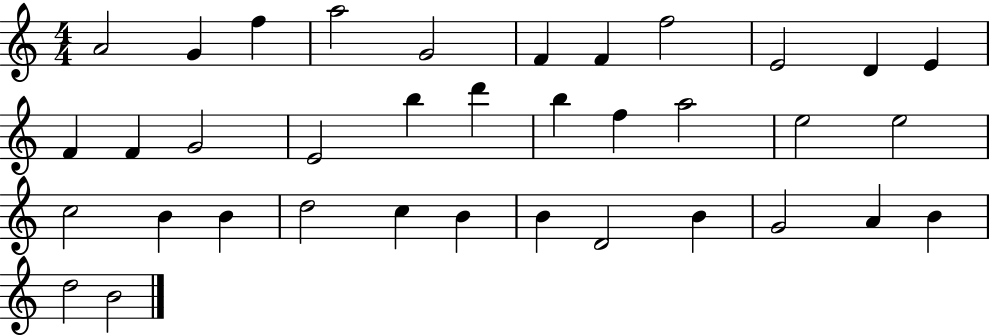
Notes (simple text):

A4/h G4/q F5/q A5/h G4/h F4/q F4/q F5/h E4/h D4/q E4/q F4/q F4/q G4/h E4/h B5/q D6/q B5/q F5/q A5/h E5/h E5/h C5/h B4/q B4/q D5/h C5/q B4/q B4/q D4/h B4/q G4/h A4/q B4/q D5/h B4/h